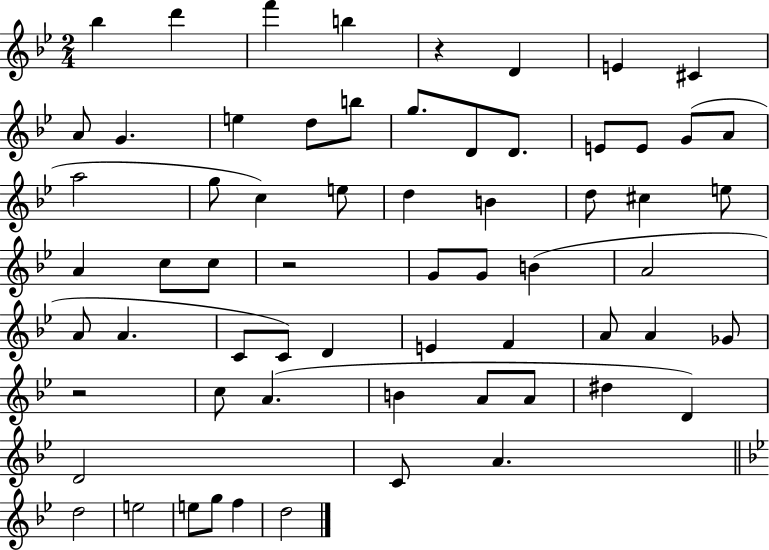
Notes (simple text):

Bb5/q D6/q F6/q B5/q R/q D4/q E4/q C#4/q A4/e G4/q. E5/q D5/e B5/e G5/e. D4/e D4/e. E4/e E4/e G4/e A4/e A5/h G5/e C5/q E5/e D5/q B4/q D5/e C#5/q E5/e A4/q C5/e C5/e R/h G4/e G4/e B4/q A4/h A4/e A4/q. C4/e C4/e D4/q E4/q F4/q A4/e A4/q Gb4/e R/h C5/e A4/q. B4/q A4/e A4/e D#5/q D4/q D4/h C4/e A4/q. D5/h E5/h E5/e G5/e F5/q D5/h